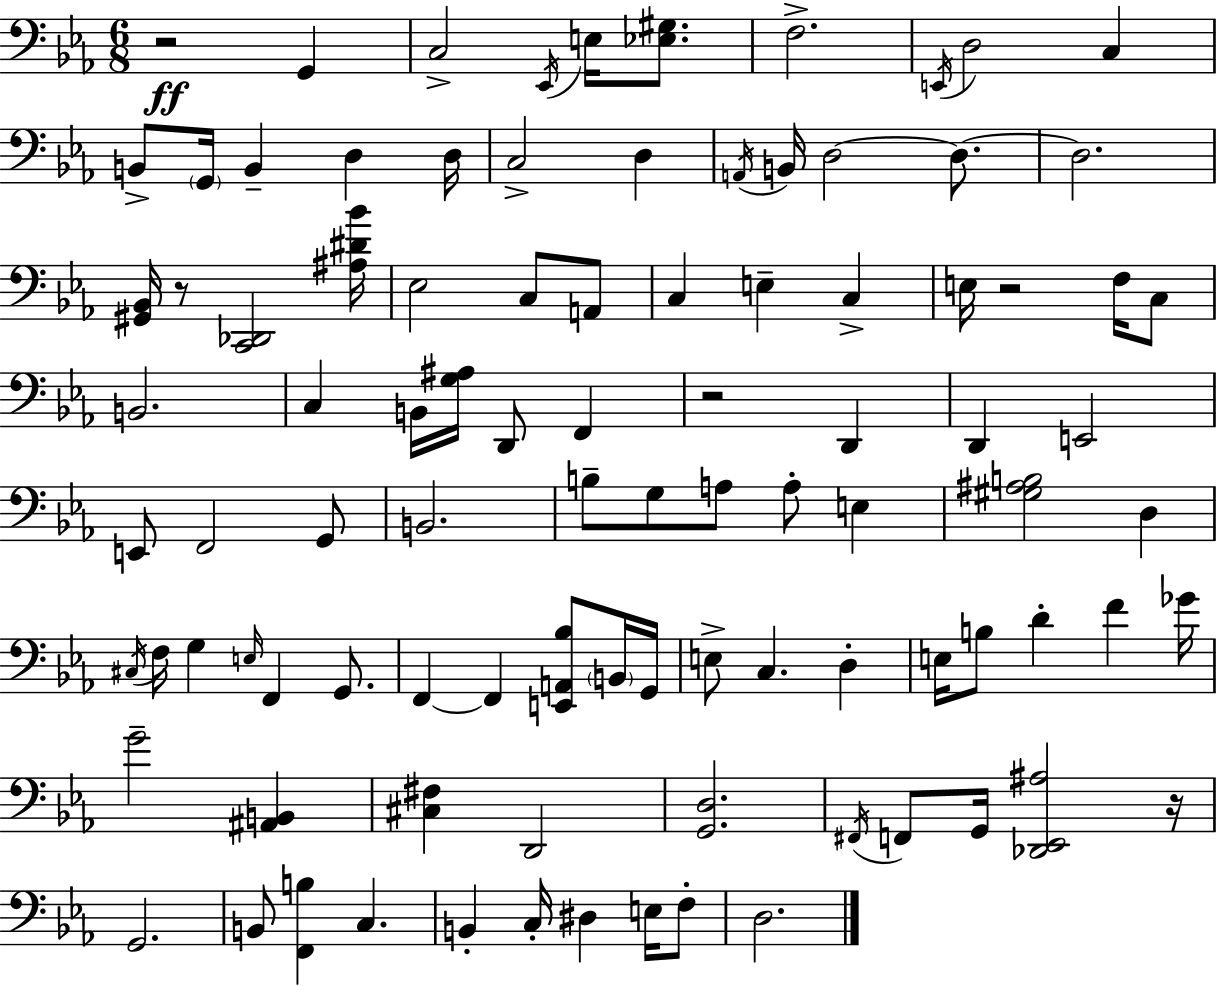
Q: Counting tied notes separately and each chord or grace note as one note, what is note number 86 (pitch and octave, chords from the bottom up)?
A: B2